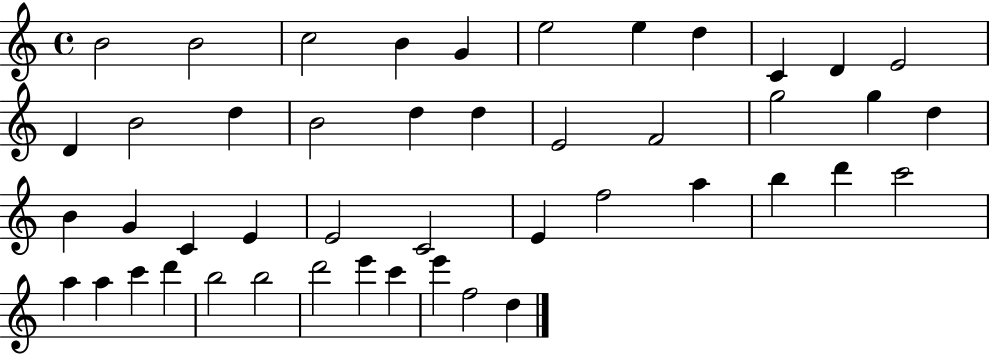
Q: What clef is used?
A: treble